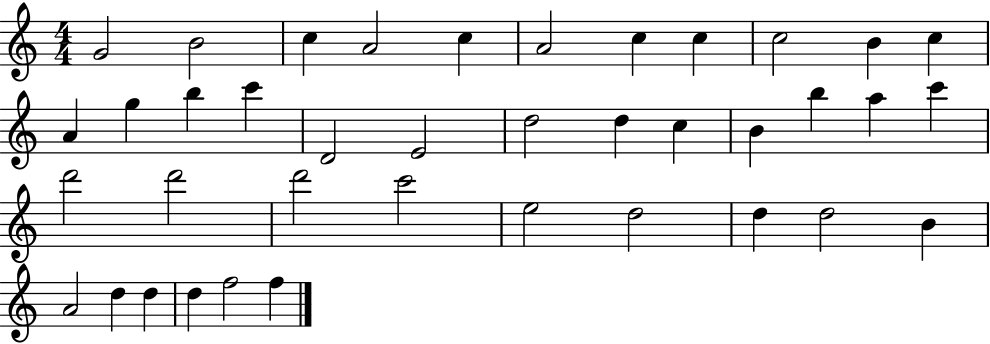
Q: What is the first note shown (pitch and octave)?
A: G4